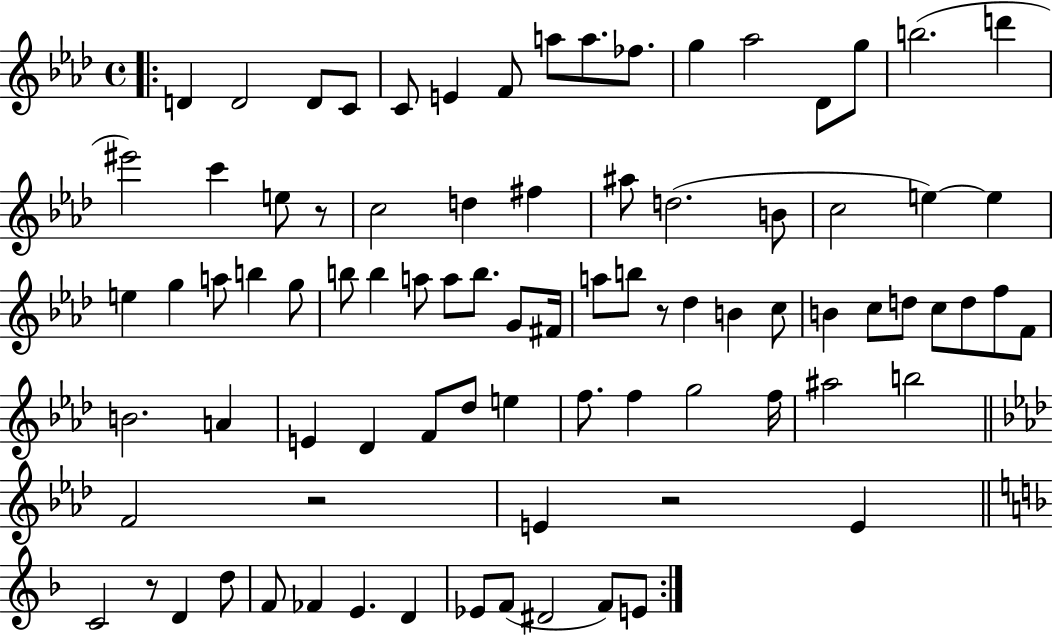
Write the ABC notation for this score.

X:1
T:
M:C
L:1/8
K:Ab
|: =D2 =D4 =D C | C =E2 F =a =a3/2 _f3/2 | g2 a4 D g | (=b6 =d'2 |
^e'4) c'2 =e z | c4 =d2 ^f2 | ^a (=d6 =B | c4 =e2-) =e2 |
=e2 g2 =a =b2 g | =b =b2 =a =a =b3/2 G ^F/2 | =a =b z d2 =B2 c | =B2 c =d c =d f F |
=B6 =A2 | =E2 D2 F d =e2 | f3/2 f2 g4 f/2 | ^a4 =b4 ||
K:Fm
F4 z4 | =E2 z4 =E2 ||
K:F
C4 z D2 d | F _F2 E3 D2 | _E (F ^D4 F) =E :|